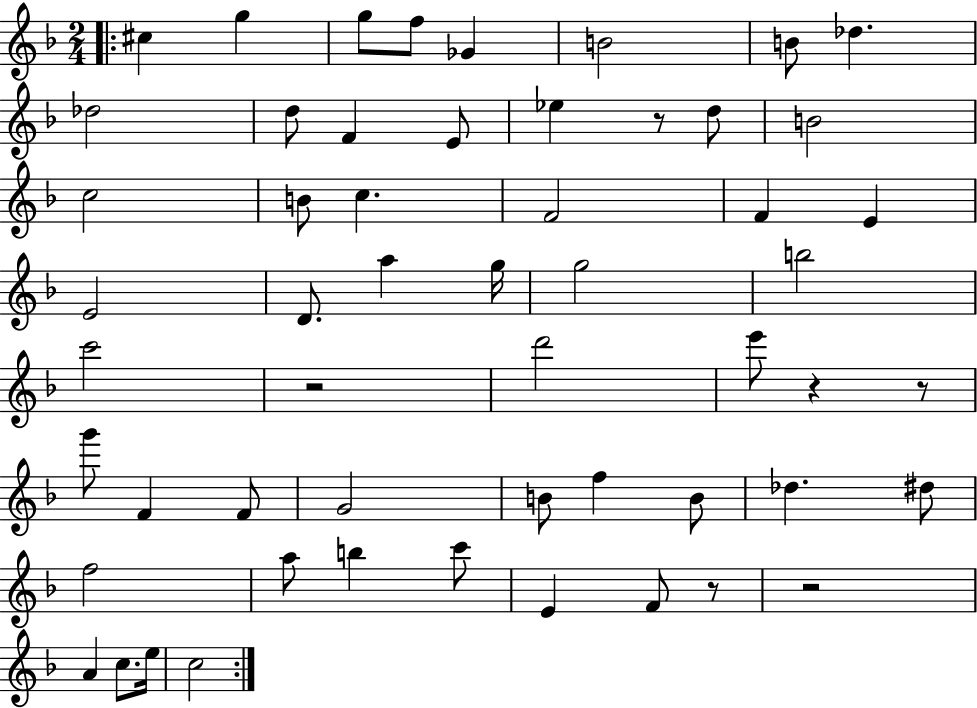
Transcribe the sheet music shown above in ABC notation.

X:1
T:
M:2/4
L:1/8
K:F
|: ^c2 g2 | g f _G2 | =B4 | =B _d3 |
_d4 | d F2 E | _e2 z d | =B4 |
c4 | =B c3 | F4 | F2 E2 |
E4 | D3/2 a2 g/2 | g4 | =b4 |
c'4 | z4 | d'4 | e' z2 z |
g' F2 F | G4 | =B f2 =B | _d3 ^d |
f4 | a =b2 c' | E2 F z | z4 |
A2 c3/2 e/2 | c4 :|